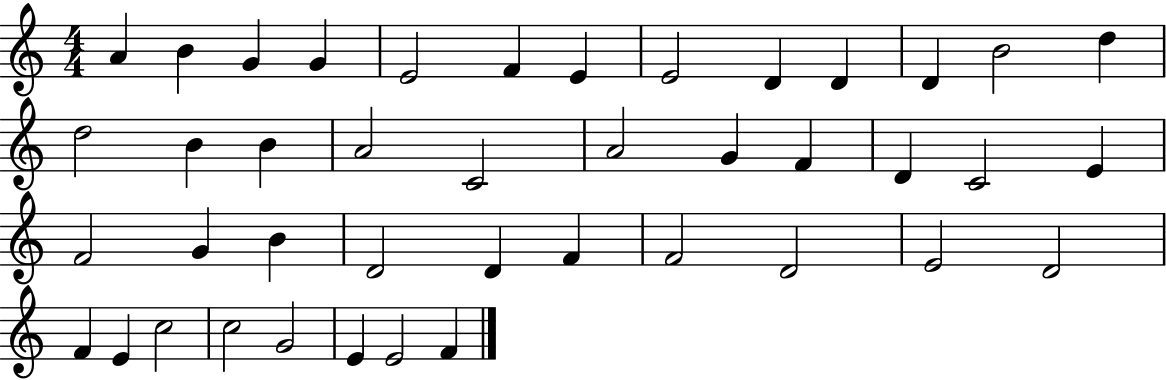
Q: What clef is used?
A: treble